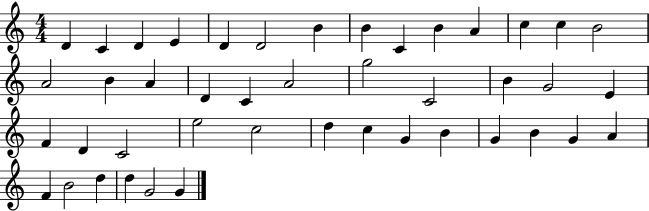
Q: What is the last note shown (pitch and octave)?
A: G4